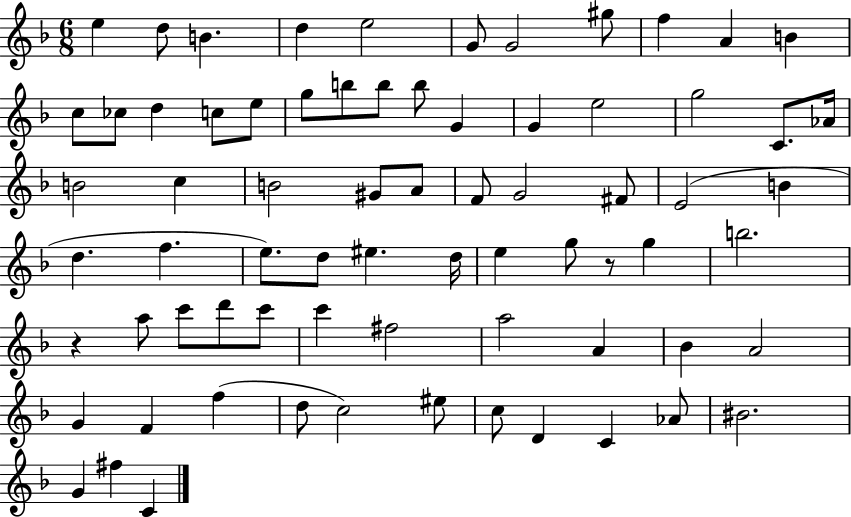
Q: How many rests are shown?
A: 2